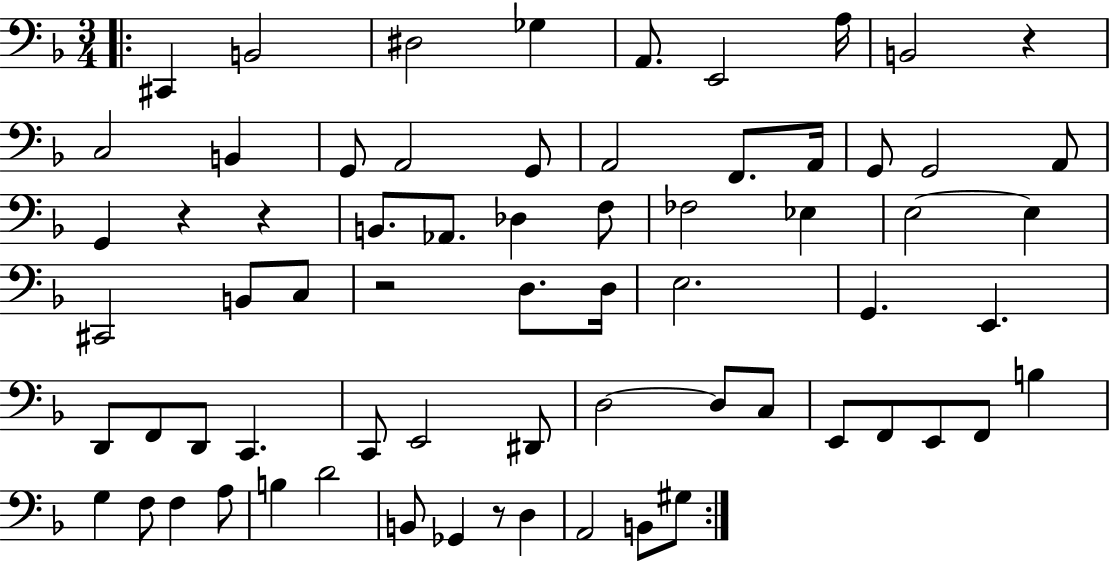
{
  \clef bass
  \numericTimeSignature
  \time 3/4
  \key f \major
  \repeat volta 2 { \bar ".|:" cis,4 b,2 | dis2 ges4 | a,8. e,2 a16 | b,2 r4 | \break c2 b,4 | g,8 a,2 g,8 | a,2 f,8. a,16 | g,8 g,2 a,8 | \break g,4 r4 r4 | b,8. aes,8. des4 f8 | fes2 ees4 | e2~ e4 | \break cis,2 b,8 c8 | r2 d8. d16 | e2. | g,4. e,4. | \break d,8 f,8 d,8 c,4. | c,8 e,2 dis,8 | d2~ d8 c8 | e,8 f,8 e,8 f,8 b4 | \break g4 f8 f4 a8 | b4 d'2 | b,8 ges,4 r8 d4 | a,2 b,8 gis8 | \break }
}